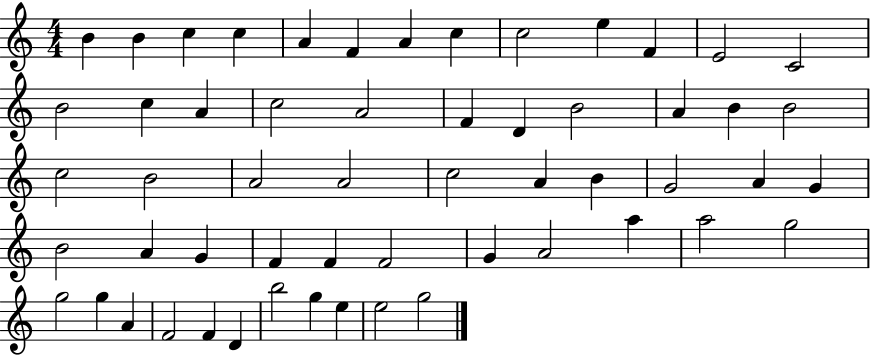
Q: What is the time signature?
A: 4/4